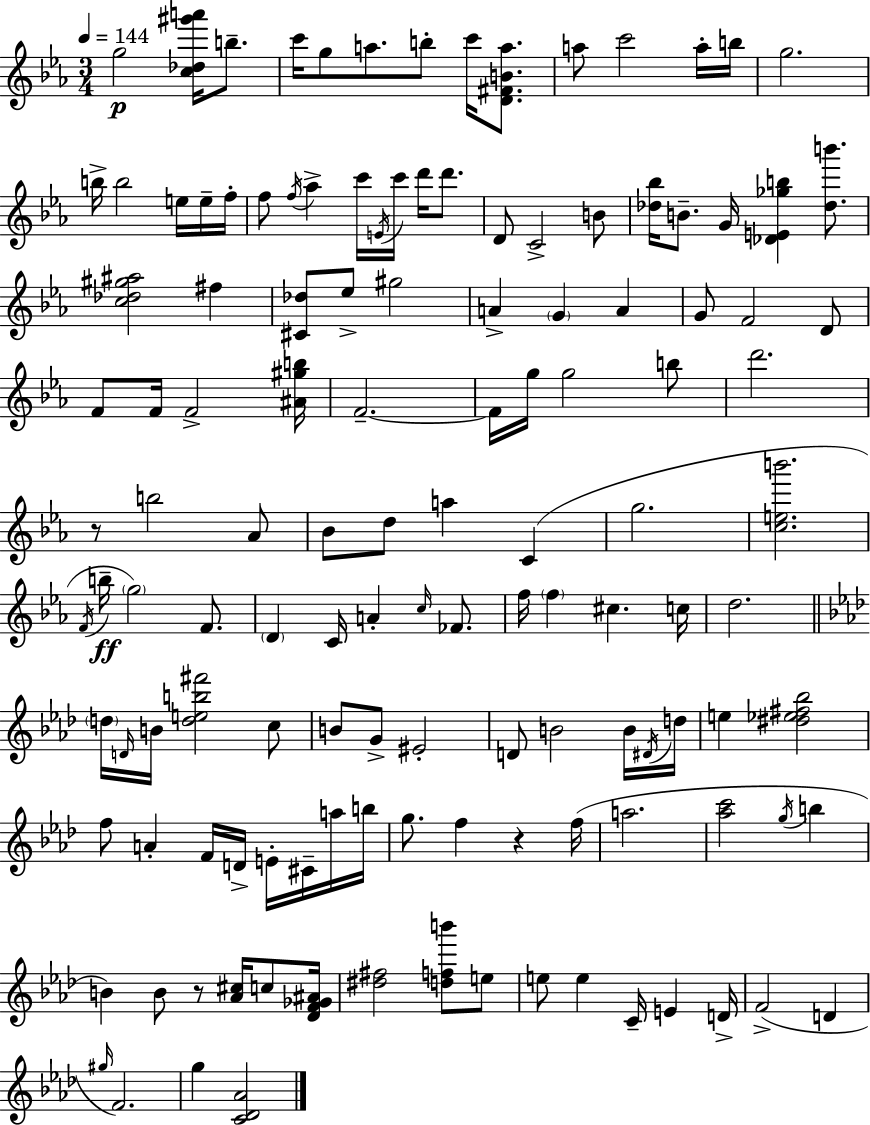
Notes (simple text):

G5/h [C5,Db5,G#6,A6]/s B5/e. C6/s G5/e A5/e. B5/e C6/s [D4,F#4,B4,A5]/e. A5/e C6/h A5/s B5/s G5/h. B5/s B5/h E5/s E5/s F5/s F5/e {F5/s} Ab5/q C6/s {E4/s} C6/s D6/s D6/e. D4/e C4/h B4/e [Db5,Bb5]/s B4/e. G4/s [Db4,E4,Gb5,B5]/q [Db5,B6]/e. [C5,Db5,G#5,A#5]/h F#5/q [C#4,Db5]/e Eb5/e G#5/h A4/q G4/q A4/q G4/e F4/h D4/e F4/e F4/s F4/h [A#4,G#5,B5]/s F4/h. F4/s G5/s G5/h B5/e D6/h. R/e B5/h Ab4/e Bb4/e D5/e A5/q C4/q G5/h. [C5,E5,B6]/h. {F4/s} B5/s G5/h F4/e. D4/q C4/s A4/q {C5/s} Fb4/e. F5/s F5/q C#5/q. C5/s D5/h. D5/s {D4/s} B4/s [D5,E5,B5,F#6]/h C5/e B4/e G4/e E#4/h D4/e B4/h B4/s {D#4/s} D5/s E5/q [D#5,Eb5,F#5,Bb5]/h F5/e A4/q F4/s D4/s E4/s C#4/s A5/s B5/s G5/e. F5/q R/q F5/s A5/h. [Ab5,C6]/h {G5/s} B5/q B4/q B4/e R/e [Ab4,C#5]/s C5/e [Db4,F4,Gb4,A#4]/s [D#5,F#5]/h [D5,F5,B6]/e E5/e E5/e E5/q C4/s E4/q D4/s F4/h D4/q {G#5/s} F4/h. G5/q [C4,Db4,Ab4]/h